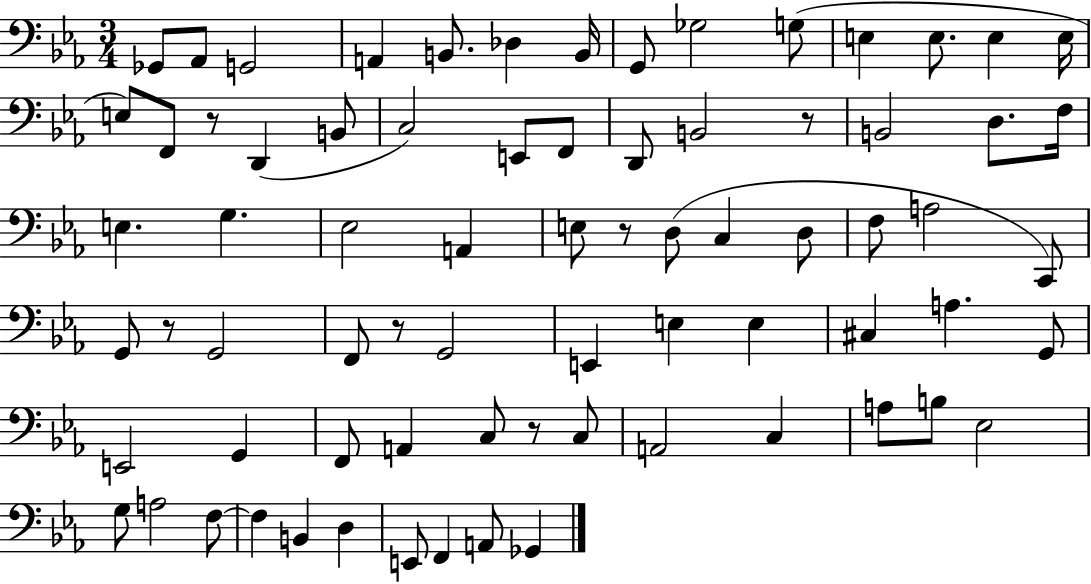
Gb2/e Ab2/e G2/h A2/q B2/e. Db3/q B2/s G2/e Gb3/h G3/e E3/q E3/e. E3/q E3/s E3/e F2/e R/e D2/q B2/e C3/h E2/e F2/e D2/e B2/h R/e B2/h D3/e. F3/s E3/q. G3/q. Eb3/h A2/q E3/e R/e D3/e C3/q D3/e F3/e A3/h C2/e G2/e R/e G2/h F2/e R/e G2/h E2/q E3/q E3/q C#3/q A3/q. G2/e E2/h G2/q F2/e A2/q C3/e R/e C3/e A2/h C3/q A3/e B3/e Eb3/h G3/e A3/h F3/e F3/q B2/q D3/q E2/e F2/q A2/e Gb2/q